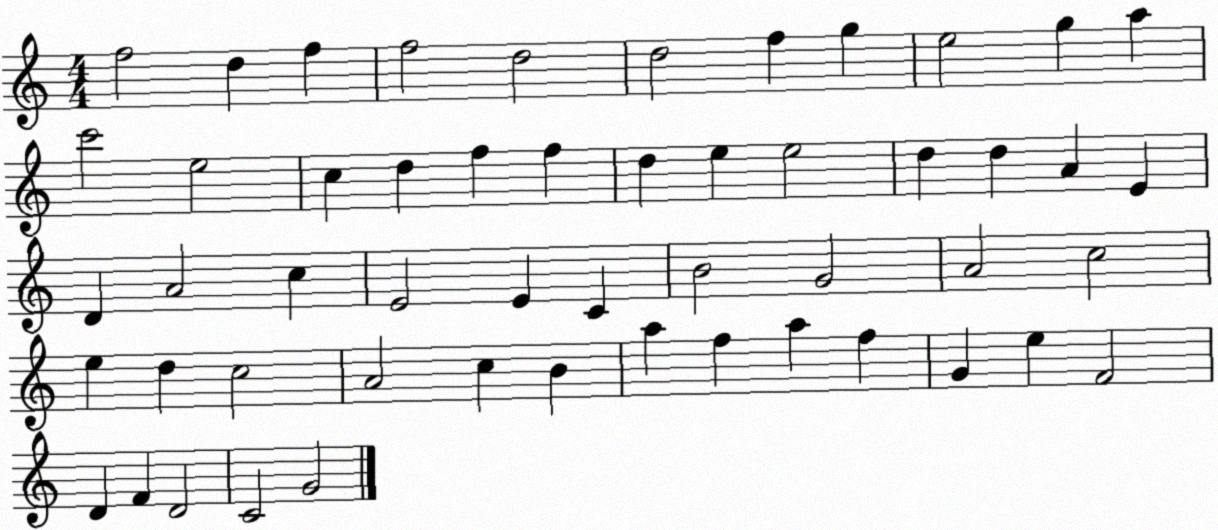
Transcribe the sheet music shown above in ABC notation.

X:1
T:
M:4/4
L:1/8
K:C
f4 d2 f2 | f4 d4 | d4 f2 g2 | e4 g2 a2 |
c'4 e4 | c2 d2 f2 f2 | d2 e2 e4 | d2 d2 A2 E2 |
D2 A4 c2 | E4 E2 C2 | B4 G4 | A4 c4 |
e2 d2 c4 | A4 c2 B2 | a2 f2 a2 f2 | G2 e2 F4 |
D2 F2 D4 | C4 G4 |]